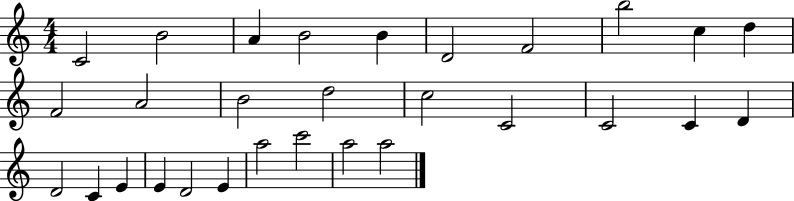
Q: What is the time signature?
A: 4/4